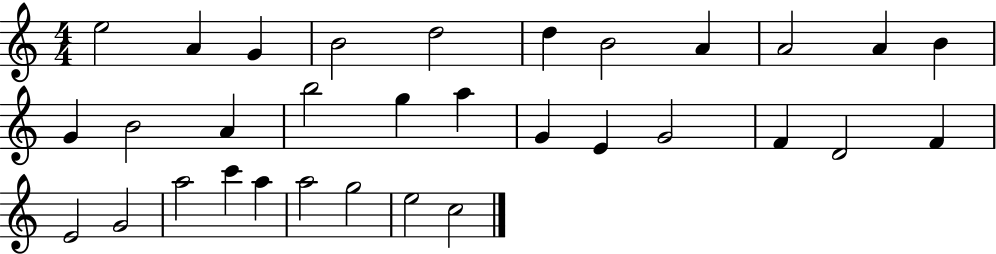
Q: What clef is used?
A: treble